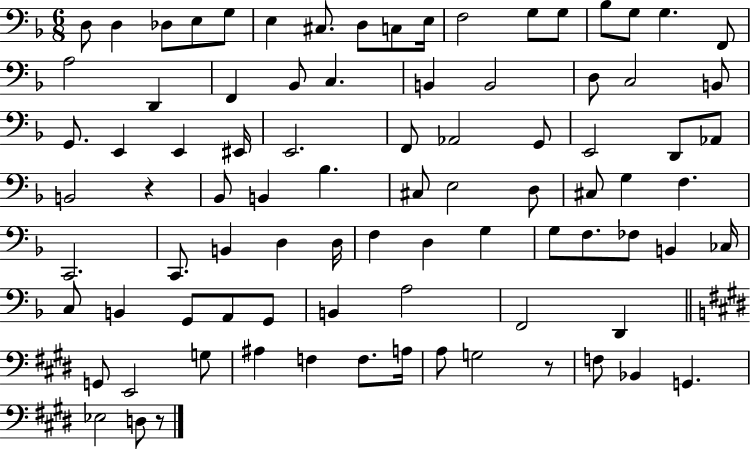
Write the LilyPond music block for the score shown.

{
  \clef bass
  \numericTimeSignature
  \time 6/8
  \key f \major
  d8 d4 des8 e8 g8 | e4 cis8. d8 c8 e16 | f2 g8 g8 | bes8 g8 g4. f,8 | \break a2 d,4 | f,4 bes,8 c4. | b,4 b,2 | d8 c2 b,8 | \break g,8. e,4 e,4 eis,16 | e,2. | f,8 aes,2 g,8 | e,2 d,8 aes,8 | \break b,2 r4 | bes,8 b,4 bes4. | cis8 e2 d8 | cis8 g4 f4. | \break c,2. | c,8. b,4 d4 d16 | f4 d4 g4 | g8 f8. fes8 b,4 ces16 | \break c8 b,4 g,8 a,8 g,8 | b,4 a2 | f,2 d,4 | \bar "||" \break \key e \major g,8 e,2 g8 | ais4 f4 f8. a16 | a8 g2 r8 | f8 bes,4 g,4. | \break ees2 d8 r8 | \bar "|."
}